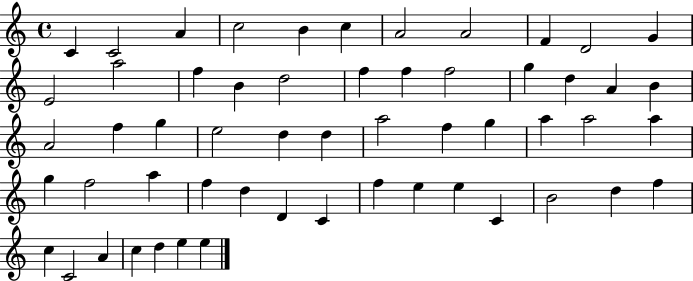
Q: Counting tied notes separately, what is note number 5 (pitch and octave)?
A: B4